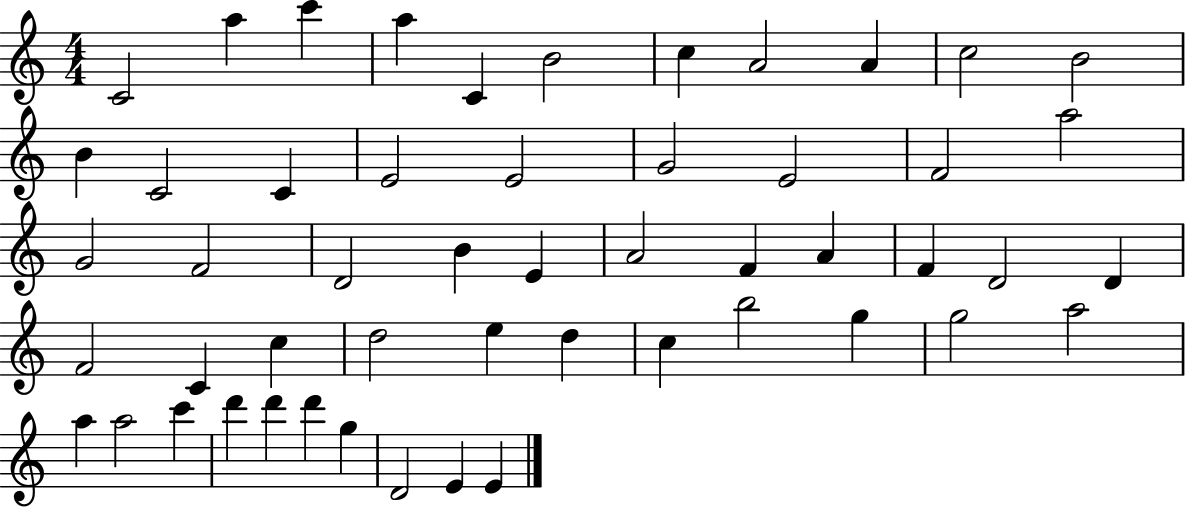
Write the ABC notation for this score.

X:1
T:
M:4/4
L:1/8
K:C
C4 a2 c'2 | a2 C2 B4 | c2 A4 A2 | c4 B4 |
B2 C4 C2 | E4 E4 | G4 E4 | F4 a4 |
G4 F4 | D4 B2 E2 | A4 F2 A2 | F2 D4 D2 |
F4 C2 c2 | d4 e2 d2 | c2 b4 g2 | g4 a4 |
a2 a4 c'2 | d'2 d'2 d'2 g2 | D4 E2 E2 |]